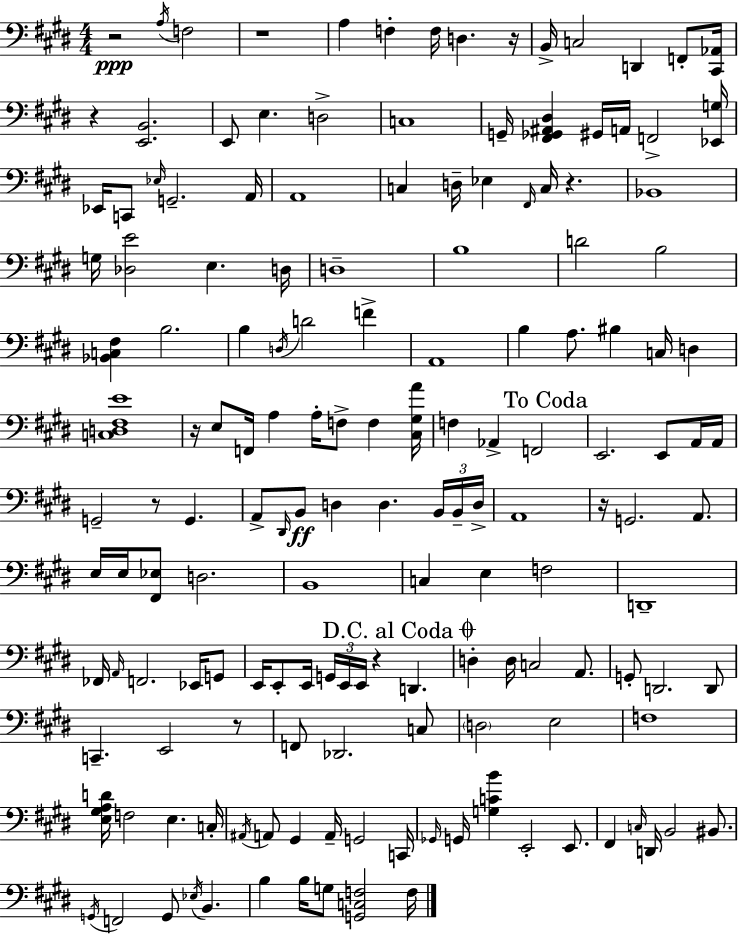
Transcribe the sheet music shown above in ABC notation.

X:1
T:
M:4/4
L:1/8
K:E clef=bass
!ppp!z4 {/A,/2} =F,4 | z8 | A,2 .=F,2 =F,/2 =D,3 z/2 | !accent!B,,/2 =C,4 =D,,2 .=F,, [^C,,_A,,]/2 |
z2 [E,,B,,]6 | E,, E,3 !accent!=D,4 | =C,8 | !tenuto!=G,,/2 [F,,_G,,^A,,D,]2 ^G,,/2 =A,,/2 !accent!=F,,4 [_E,,=G,]/2 |
_E,,/2 =C,, {_E,/2} !tenuto!=G,,6 A,,/2 | A,,8 | =C,2 !tenuto!=D,/2 _E,2 {F,,/2} =C,/2 z3 | _B,,8 |
=G,/2 [_D,E]4 E,3 =D,/2 | !tenuto!=D,8 | B,8 | =D4 B,4 |
[_B,,=C,F,]2 =B,6 | B,2 {/=D,/2} =D4 !accent!=F2 | A,,8 | B,2 A,3/2 ^B,2 =C,/2 =D,2 |
[=C,=D,F,E]8 | z/2 E, =F,,/2 A,2 .A,/2 !accent!=F, =F,2 [C,G,A]/2 | =F,2 !accent!_A,,2 =F,,4 "^To Coda"| E,,6 E,, A,,/2 A,,/2 |
!tenuto!=G,,4 z =G,,3 | !accent!A,, {D,,/2} !ff!B,, =D,2 =D,3 (3B,,/2 !tenuto!B,,/2 !accent!=D,/2 | A,,8 | z/2 =G,,6 A,,3/2 |
E,/2 E,/2 [F,,_E,] =D,6 | B,,8 | =C,2 E,2 =F,4 | !tenuto!=D,,8 |
_F,,/2 {A,,/2} =F,,6 _E,,/2 =G,, | E,,/2 .E,, E,,/2 (3=G,,/2 E,,/2 E,,/2 z2 =D,,3 "^D.C. al Coda"| !coda!.=D,2 =D,/2 =C,4 A,,3/2 | .=G,, =D,,6 =D,, |
!tenuto!=C,,3 E,,4 z | =F,, _D,,6 =C, | =D,4 E,4 | =F,8 |
[E,G,A,=D]/2 =F,4 E,3 .=C,/2 | {/^A,,/2} =A,, G,,2 !tenuto!=A,,/2 =G,,4 =C,,/2 | {_G,,/2} =G,,/2 [=G,=CB]2 .E,,4 E,,3/2 | F,,2 {=C,/2} =D,,/2 B,,4 ^B,,3/2 |
{/=G,,/2} =F,,4 =G,, {/_E,/2} B,,3 | B,2 B,/2 =G, [=G,,=C,=F,]4 =F,/2 |]